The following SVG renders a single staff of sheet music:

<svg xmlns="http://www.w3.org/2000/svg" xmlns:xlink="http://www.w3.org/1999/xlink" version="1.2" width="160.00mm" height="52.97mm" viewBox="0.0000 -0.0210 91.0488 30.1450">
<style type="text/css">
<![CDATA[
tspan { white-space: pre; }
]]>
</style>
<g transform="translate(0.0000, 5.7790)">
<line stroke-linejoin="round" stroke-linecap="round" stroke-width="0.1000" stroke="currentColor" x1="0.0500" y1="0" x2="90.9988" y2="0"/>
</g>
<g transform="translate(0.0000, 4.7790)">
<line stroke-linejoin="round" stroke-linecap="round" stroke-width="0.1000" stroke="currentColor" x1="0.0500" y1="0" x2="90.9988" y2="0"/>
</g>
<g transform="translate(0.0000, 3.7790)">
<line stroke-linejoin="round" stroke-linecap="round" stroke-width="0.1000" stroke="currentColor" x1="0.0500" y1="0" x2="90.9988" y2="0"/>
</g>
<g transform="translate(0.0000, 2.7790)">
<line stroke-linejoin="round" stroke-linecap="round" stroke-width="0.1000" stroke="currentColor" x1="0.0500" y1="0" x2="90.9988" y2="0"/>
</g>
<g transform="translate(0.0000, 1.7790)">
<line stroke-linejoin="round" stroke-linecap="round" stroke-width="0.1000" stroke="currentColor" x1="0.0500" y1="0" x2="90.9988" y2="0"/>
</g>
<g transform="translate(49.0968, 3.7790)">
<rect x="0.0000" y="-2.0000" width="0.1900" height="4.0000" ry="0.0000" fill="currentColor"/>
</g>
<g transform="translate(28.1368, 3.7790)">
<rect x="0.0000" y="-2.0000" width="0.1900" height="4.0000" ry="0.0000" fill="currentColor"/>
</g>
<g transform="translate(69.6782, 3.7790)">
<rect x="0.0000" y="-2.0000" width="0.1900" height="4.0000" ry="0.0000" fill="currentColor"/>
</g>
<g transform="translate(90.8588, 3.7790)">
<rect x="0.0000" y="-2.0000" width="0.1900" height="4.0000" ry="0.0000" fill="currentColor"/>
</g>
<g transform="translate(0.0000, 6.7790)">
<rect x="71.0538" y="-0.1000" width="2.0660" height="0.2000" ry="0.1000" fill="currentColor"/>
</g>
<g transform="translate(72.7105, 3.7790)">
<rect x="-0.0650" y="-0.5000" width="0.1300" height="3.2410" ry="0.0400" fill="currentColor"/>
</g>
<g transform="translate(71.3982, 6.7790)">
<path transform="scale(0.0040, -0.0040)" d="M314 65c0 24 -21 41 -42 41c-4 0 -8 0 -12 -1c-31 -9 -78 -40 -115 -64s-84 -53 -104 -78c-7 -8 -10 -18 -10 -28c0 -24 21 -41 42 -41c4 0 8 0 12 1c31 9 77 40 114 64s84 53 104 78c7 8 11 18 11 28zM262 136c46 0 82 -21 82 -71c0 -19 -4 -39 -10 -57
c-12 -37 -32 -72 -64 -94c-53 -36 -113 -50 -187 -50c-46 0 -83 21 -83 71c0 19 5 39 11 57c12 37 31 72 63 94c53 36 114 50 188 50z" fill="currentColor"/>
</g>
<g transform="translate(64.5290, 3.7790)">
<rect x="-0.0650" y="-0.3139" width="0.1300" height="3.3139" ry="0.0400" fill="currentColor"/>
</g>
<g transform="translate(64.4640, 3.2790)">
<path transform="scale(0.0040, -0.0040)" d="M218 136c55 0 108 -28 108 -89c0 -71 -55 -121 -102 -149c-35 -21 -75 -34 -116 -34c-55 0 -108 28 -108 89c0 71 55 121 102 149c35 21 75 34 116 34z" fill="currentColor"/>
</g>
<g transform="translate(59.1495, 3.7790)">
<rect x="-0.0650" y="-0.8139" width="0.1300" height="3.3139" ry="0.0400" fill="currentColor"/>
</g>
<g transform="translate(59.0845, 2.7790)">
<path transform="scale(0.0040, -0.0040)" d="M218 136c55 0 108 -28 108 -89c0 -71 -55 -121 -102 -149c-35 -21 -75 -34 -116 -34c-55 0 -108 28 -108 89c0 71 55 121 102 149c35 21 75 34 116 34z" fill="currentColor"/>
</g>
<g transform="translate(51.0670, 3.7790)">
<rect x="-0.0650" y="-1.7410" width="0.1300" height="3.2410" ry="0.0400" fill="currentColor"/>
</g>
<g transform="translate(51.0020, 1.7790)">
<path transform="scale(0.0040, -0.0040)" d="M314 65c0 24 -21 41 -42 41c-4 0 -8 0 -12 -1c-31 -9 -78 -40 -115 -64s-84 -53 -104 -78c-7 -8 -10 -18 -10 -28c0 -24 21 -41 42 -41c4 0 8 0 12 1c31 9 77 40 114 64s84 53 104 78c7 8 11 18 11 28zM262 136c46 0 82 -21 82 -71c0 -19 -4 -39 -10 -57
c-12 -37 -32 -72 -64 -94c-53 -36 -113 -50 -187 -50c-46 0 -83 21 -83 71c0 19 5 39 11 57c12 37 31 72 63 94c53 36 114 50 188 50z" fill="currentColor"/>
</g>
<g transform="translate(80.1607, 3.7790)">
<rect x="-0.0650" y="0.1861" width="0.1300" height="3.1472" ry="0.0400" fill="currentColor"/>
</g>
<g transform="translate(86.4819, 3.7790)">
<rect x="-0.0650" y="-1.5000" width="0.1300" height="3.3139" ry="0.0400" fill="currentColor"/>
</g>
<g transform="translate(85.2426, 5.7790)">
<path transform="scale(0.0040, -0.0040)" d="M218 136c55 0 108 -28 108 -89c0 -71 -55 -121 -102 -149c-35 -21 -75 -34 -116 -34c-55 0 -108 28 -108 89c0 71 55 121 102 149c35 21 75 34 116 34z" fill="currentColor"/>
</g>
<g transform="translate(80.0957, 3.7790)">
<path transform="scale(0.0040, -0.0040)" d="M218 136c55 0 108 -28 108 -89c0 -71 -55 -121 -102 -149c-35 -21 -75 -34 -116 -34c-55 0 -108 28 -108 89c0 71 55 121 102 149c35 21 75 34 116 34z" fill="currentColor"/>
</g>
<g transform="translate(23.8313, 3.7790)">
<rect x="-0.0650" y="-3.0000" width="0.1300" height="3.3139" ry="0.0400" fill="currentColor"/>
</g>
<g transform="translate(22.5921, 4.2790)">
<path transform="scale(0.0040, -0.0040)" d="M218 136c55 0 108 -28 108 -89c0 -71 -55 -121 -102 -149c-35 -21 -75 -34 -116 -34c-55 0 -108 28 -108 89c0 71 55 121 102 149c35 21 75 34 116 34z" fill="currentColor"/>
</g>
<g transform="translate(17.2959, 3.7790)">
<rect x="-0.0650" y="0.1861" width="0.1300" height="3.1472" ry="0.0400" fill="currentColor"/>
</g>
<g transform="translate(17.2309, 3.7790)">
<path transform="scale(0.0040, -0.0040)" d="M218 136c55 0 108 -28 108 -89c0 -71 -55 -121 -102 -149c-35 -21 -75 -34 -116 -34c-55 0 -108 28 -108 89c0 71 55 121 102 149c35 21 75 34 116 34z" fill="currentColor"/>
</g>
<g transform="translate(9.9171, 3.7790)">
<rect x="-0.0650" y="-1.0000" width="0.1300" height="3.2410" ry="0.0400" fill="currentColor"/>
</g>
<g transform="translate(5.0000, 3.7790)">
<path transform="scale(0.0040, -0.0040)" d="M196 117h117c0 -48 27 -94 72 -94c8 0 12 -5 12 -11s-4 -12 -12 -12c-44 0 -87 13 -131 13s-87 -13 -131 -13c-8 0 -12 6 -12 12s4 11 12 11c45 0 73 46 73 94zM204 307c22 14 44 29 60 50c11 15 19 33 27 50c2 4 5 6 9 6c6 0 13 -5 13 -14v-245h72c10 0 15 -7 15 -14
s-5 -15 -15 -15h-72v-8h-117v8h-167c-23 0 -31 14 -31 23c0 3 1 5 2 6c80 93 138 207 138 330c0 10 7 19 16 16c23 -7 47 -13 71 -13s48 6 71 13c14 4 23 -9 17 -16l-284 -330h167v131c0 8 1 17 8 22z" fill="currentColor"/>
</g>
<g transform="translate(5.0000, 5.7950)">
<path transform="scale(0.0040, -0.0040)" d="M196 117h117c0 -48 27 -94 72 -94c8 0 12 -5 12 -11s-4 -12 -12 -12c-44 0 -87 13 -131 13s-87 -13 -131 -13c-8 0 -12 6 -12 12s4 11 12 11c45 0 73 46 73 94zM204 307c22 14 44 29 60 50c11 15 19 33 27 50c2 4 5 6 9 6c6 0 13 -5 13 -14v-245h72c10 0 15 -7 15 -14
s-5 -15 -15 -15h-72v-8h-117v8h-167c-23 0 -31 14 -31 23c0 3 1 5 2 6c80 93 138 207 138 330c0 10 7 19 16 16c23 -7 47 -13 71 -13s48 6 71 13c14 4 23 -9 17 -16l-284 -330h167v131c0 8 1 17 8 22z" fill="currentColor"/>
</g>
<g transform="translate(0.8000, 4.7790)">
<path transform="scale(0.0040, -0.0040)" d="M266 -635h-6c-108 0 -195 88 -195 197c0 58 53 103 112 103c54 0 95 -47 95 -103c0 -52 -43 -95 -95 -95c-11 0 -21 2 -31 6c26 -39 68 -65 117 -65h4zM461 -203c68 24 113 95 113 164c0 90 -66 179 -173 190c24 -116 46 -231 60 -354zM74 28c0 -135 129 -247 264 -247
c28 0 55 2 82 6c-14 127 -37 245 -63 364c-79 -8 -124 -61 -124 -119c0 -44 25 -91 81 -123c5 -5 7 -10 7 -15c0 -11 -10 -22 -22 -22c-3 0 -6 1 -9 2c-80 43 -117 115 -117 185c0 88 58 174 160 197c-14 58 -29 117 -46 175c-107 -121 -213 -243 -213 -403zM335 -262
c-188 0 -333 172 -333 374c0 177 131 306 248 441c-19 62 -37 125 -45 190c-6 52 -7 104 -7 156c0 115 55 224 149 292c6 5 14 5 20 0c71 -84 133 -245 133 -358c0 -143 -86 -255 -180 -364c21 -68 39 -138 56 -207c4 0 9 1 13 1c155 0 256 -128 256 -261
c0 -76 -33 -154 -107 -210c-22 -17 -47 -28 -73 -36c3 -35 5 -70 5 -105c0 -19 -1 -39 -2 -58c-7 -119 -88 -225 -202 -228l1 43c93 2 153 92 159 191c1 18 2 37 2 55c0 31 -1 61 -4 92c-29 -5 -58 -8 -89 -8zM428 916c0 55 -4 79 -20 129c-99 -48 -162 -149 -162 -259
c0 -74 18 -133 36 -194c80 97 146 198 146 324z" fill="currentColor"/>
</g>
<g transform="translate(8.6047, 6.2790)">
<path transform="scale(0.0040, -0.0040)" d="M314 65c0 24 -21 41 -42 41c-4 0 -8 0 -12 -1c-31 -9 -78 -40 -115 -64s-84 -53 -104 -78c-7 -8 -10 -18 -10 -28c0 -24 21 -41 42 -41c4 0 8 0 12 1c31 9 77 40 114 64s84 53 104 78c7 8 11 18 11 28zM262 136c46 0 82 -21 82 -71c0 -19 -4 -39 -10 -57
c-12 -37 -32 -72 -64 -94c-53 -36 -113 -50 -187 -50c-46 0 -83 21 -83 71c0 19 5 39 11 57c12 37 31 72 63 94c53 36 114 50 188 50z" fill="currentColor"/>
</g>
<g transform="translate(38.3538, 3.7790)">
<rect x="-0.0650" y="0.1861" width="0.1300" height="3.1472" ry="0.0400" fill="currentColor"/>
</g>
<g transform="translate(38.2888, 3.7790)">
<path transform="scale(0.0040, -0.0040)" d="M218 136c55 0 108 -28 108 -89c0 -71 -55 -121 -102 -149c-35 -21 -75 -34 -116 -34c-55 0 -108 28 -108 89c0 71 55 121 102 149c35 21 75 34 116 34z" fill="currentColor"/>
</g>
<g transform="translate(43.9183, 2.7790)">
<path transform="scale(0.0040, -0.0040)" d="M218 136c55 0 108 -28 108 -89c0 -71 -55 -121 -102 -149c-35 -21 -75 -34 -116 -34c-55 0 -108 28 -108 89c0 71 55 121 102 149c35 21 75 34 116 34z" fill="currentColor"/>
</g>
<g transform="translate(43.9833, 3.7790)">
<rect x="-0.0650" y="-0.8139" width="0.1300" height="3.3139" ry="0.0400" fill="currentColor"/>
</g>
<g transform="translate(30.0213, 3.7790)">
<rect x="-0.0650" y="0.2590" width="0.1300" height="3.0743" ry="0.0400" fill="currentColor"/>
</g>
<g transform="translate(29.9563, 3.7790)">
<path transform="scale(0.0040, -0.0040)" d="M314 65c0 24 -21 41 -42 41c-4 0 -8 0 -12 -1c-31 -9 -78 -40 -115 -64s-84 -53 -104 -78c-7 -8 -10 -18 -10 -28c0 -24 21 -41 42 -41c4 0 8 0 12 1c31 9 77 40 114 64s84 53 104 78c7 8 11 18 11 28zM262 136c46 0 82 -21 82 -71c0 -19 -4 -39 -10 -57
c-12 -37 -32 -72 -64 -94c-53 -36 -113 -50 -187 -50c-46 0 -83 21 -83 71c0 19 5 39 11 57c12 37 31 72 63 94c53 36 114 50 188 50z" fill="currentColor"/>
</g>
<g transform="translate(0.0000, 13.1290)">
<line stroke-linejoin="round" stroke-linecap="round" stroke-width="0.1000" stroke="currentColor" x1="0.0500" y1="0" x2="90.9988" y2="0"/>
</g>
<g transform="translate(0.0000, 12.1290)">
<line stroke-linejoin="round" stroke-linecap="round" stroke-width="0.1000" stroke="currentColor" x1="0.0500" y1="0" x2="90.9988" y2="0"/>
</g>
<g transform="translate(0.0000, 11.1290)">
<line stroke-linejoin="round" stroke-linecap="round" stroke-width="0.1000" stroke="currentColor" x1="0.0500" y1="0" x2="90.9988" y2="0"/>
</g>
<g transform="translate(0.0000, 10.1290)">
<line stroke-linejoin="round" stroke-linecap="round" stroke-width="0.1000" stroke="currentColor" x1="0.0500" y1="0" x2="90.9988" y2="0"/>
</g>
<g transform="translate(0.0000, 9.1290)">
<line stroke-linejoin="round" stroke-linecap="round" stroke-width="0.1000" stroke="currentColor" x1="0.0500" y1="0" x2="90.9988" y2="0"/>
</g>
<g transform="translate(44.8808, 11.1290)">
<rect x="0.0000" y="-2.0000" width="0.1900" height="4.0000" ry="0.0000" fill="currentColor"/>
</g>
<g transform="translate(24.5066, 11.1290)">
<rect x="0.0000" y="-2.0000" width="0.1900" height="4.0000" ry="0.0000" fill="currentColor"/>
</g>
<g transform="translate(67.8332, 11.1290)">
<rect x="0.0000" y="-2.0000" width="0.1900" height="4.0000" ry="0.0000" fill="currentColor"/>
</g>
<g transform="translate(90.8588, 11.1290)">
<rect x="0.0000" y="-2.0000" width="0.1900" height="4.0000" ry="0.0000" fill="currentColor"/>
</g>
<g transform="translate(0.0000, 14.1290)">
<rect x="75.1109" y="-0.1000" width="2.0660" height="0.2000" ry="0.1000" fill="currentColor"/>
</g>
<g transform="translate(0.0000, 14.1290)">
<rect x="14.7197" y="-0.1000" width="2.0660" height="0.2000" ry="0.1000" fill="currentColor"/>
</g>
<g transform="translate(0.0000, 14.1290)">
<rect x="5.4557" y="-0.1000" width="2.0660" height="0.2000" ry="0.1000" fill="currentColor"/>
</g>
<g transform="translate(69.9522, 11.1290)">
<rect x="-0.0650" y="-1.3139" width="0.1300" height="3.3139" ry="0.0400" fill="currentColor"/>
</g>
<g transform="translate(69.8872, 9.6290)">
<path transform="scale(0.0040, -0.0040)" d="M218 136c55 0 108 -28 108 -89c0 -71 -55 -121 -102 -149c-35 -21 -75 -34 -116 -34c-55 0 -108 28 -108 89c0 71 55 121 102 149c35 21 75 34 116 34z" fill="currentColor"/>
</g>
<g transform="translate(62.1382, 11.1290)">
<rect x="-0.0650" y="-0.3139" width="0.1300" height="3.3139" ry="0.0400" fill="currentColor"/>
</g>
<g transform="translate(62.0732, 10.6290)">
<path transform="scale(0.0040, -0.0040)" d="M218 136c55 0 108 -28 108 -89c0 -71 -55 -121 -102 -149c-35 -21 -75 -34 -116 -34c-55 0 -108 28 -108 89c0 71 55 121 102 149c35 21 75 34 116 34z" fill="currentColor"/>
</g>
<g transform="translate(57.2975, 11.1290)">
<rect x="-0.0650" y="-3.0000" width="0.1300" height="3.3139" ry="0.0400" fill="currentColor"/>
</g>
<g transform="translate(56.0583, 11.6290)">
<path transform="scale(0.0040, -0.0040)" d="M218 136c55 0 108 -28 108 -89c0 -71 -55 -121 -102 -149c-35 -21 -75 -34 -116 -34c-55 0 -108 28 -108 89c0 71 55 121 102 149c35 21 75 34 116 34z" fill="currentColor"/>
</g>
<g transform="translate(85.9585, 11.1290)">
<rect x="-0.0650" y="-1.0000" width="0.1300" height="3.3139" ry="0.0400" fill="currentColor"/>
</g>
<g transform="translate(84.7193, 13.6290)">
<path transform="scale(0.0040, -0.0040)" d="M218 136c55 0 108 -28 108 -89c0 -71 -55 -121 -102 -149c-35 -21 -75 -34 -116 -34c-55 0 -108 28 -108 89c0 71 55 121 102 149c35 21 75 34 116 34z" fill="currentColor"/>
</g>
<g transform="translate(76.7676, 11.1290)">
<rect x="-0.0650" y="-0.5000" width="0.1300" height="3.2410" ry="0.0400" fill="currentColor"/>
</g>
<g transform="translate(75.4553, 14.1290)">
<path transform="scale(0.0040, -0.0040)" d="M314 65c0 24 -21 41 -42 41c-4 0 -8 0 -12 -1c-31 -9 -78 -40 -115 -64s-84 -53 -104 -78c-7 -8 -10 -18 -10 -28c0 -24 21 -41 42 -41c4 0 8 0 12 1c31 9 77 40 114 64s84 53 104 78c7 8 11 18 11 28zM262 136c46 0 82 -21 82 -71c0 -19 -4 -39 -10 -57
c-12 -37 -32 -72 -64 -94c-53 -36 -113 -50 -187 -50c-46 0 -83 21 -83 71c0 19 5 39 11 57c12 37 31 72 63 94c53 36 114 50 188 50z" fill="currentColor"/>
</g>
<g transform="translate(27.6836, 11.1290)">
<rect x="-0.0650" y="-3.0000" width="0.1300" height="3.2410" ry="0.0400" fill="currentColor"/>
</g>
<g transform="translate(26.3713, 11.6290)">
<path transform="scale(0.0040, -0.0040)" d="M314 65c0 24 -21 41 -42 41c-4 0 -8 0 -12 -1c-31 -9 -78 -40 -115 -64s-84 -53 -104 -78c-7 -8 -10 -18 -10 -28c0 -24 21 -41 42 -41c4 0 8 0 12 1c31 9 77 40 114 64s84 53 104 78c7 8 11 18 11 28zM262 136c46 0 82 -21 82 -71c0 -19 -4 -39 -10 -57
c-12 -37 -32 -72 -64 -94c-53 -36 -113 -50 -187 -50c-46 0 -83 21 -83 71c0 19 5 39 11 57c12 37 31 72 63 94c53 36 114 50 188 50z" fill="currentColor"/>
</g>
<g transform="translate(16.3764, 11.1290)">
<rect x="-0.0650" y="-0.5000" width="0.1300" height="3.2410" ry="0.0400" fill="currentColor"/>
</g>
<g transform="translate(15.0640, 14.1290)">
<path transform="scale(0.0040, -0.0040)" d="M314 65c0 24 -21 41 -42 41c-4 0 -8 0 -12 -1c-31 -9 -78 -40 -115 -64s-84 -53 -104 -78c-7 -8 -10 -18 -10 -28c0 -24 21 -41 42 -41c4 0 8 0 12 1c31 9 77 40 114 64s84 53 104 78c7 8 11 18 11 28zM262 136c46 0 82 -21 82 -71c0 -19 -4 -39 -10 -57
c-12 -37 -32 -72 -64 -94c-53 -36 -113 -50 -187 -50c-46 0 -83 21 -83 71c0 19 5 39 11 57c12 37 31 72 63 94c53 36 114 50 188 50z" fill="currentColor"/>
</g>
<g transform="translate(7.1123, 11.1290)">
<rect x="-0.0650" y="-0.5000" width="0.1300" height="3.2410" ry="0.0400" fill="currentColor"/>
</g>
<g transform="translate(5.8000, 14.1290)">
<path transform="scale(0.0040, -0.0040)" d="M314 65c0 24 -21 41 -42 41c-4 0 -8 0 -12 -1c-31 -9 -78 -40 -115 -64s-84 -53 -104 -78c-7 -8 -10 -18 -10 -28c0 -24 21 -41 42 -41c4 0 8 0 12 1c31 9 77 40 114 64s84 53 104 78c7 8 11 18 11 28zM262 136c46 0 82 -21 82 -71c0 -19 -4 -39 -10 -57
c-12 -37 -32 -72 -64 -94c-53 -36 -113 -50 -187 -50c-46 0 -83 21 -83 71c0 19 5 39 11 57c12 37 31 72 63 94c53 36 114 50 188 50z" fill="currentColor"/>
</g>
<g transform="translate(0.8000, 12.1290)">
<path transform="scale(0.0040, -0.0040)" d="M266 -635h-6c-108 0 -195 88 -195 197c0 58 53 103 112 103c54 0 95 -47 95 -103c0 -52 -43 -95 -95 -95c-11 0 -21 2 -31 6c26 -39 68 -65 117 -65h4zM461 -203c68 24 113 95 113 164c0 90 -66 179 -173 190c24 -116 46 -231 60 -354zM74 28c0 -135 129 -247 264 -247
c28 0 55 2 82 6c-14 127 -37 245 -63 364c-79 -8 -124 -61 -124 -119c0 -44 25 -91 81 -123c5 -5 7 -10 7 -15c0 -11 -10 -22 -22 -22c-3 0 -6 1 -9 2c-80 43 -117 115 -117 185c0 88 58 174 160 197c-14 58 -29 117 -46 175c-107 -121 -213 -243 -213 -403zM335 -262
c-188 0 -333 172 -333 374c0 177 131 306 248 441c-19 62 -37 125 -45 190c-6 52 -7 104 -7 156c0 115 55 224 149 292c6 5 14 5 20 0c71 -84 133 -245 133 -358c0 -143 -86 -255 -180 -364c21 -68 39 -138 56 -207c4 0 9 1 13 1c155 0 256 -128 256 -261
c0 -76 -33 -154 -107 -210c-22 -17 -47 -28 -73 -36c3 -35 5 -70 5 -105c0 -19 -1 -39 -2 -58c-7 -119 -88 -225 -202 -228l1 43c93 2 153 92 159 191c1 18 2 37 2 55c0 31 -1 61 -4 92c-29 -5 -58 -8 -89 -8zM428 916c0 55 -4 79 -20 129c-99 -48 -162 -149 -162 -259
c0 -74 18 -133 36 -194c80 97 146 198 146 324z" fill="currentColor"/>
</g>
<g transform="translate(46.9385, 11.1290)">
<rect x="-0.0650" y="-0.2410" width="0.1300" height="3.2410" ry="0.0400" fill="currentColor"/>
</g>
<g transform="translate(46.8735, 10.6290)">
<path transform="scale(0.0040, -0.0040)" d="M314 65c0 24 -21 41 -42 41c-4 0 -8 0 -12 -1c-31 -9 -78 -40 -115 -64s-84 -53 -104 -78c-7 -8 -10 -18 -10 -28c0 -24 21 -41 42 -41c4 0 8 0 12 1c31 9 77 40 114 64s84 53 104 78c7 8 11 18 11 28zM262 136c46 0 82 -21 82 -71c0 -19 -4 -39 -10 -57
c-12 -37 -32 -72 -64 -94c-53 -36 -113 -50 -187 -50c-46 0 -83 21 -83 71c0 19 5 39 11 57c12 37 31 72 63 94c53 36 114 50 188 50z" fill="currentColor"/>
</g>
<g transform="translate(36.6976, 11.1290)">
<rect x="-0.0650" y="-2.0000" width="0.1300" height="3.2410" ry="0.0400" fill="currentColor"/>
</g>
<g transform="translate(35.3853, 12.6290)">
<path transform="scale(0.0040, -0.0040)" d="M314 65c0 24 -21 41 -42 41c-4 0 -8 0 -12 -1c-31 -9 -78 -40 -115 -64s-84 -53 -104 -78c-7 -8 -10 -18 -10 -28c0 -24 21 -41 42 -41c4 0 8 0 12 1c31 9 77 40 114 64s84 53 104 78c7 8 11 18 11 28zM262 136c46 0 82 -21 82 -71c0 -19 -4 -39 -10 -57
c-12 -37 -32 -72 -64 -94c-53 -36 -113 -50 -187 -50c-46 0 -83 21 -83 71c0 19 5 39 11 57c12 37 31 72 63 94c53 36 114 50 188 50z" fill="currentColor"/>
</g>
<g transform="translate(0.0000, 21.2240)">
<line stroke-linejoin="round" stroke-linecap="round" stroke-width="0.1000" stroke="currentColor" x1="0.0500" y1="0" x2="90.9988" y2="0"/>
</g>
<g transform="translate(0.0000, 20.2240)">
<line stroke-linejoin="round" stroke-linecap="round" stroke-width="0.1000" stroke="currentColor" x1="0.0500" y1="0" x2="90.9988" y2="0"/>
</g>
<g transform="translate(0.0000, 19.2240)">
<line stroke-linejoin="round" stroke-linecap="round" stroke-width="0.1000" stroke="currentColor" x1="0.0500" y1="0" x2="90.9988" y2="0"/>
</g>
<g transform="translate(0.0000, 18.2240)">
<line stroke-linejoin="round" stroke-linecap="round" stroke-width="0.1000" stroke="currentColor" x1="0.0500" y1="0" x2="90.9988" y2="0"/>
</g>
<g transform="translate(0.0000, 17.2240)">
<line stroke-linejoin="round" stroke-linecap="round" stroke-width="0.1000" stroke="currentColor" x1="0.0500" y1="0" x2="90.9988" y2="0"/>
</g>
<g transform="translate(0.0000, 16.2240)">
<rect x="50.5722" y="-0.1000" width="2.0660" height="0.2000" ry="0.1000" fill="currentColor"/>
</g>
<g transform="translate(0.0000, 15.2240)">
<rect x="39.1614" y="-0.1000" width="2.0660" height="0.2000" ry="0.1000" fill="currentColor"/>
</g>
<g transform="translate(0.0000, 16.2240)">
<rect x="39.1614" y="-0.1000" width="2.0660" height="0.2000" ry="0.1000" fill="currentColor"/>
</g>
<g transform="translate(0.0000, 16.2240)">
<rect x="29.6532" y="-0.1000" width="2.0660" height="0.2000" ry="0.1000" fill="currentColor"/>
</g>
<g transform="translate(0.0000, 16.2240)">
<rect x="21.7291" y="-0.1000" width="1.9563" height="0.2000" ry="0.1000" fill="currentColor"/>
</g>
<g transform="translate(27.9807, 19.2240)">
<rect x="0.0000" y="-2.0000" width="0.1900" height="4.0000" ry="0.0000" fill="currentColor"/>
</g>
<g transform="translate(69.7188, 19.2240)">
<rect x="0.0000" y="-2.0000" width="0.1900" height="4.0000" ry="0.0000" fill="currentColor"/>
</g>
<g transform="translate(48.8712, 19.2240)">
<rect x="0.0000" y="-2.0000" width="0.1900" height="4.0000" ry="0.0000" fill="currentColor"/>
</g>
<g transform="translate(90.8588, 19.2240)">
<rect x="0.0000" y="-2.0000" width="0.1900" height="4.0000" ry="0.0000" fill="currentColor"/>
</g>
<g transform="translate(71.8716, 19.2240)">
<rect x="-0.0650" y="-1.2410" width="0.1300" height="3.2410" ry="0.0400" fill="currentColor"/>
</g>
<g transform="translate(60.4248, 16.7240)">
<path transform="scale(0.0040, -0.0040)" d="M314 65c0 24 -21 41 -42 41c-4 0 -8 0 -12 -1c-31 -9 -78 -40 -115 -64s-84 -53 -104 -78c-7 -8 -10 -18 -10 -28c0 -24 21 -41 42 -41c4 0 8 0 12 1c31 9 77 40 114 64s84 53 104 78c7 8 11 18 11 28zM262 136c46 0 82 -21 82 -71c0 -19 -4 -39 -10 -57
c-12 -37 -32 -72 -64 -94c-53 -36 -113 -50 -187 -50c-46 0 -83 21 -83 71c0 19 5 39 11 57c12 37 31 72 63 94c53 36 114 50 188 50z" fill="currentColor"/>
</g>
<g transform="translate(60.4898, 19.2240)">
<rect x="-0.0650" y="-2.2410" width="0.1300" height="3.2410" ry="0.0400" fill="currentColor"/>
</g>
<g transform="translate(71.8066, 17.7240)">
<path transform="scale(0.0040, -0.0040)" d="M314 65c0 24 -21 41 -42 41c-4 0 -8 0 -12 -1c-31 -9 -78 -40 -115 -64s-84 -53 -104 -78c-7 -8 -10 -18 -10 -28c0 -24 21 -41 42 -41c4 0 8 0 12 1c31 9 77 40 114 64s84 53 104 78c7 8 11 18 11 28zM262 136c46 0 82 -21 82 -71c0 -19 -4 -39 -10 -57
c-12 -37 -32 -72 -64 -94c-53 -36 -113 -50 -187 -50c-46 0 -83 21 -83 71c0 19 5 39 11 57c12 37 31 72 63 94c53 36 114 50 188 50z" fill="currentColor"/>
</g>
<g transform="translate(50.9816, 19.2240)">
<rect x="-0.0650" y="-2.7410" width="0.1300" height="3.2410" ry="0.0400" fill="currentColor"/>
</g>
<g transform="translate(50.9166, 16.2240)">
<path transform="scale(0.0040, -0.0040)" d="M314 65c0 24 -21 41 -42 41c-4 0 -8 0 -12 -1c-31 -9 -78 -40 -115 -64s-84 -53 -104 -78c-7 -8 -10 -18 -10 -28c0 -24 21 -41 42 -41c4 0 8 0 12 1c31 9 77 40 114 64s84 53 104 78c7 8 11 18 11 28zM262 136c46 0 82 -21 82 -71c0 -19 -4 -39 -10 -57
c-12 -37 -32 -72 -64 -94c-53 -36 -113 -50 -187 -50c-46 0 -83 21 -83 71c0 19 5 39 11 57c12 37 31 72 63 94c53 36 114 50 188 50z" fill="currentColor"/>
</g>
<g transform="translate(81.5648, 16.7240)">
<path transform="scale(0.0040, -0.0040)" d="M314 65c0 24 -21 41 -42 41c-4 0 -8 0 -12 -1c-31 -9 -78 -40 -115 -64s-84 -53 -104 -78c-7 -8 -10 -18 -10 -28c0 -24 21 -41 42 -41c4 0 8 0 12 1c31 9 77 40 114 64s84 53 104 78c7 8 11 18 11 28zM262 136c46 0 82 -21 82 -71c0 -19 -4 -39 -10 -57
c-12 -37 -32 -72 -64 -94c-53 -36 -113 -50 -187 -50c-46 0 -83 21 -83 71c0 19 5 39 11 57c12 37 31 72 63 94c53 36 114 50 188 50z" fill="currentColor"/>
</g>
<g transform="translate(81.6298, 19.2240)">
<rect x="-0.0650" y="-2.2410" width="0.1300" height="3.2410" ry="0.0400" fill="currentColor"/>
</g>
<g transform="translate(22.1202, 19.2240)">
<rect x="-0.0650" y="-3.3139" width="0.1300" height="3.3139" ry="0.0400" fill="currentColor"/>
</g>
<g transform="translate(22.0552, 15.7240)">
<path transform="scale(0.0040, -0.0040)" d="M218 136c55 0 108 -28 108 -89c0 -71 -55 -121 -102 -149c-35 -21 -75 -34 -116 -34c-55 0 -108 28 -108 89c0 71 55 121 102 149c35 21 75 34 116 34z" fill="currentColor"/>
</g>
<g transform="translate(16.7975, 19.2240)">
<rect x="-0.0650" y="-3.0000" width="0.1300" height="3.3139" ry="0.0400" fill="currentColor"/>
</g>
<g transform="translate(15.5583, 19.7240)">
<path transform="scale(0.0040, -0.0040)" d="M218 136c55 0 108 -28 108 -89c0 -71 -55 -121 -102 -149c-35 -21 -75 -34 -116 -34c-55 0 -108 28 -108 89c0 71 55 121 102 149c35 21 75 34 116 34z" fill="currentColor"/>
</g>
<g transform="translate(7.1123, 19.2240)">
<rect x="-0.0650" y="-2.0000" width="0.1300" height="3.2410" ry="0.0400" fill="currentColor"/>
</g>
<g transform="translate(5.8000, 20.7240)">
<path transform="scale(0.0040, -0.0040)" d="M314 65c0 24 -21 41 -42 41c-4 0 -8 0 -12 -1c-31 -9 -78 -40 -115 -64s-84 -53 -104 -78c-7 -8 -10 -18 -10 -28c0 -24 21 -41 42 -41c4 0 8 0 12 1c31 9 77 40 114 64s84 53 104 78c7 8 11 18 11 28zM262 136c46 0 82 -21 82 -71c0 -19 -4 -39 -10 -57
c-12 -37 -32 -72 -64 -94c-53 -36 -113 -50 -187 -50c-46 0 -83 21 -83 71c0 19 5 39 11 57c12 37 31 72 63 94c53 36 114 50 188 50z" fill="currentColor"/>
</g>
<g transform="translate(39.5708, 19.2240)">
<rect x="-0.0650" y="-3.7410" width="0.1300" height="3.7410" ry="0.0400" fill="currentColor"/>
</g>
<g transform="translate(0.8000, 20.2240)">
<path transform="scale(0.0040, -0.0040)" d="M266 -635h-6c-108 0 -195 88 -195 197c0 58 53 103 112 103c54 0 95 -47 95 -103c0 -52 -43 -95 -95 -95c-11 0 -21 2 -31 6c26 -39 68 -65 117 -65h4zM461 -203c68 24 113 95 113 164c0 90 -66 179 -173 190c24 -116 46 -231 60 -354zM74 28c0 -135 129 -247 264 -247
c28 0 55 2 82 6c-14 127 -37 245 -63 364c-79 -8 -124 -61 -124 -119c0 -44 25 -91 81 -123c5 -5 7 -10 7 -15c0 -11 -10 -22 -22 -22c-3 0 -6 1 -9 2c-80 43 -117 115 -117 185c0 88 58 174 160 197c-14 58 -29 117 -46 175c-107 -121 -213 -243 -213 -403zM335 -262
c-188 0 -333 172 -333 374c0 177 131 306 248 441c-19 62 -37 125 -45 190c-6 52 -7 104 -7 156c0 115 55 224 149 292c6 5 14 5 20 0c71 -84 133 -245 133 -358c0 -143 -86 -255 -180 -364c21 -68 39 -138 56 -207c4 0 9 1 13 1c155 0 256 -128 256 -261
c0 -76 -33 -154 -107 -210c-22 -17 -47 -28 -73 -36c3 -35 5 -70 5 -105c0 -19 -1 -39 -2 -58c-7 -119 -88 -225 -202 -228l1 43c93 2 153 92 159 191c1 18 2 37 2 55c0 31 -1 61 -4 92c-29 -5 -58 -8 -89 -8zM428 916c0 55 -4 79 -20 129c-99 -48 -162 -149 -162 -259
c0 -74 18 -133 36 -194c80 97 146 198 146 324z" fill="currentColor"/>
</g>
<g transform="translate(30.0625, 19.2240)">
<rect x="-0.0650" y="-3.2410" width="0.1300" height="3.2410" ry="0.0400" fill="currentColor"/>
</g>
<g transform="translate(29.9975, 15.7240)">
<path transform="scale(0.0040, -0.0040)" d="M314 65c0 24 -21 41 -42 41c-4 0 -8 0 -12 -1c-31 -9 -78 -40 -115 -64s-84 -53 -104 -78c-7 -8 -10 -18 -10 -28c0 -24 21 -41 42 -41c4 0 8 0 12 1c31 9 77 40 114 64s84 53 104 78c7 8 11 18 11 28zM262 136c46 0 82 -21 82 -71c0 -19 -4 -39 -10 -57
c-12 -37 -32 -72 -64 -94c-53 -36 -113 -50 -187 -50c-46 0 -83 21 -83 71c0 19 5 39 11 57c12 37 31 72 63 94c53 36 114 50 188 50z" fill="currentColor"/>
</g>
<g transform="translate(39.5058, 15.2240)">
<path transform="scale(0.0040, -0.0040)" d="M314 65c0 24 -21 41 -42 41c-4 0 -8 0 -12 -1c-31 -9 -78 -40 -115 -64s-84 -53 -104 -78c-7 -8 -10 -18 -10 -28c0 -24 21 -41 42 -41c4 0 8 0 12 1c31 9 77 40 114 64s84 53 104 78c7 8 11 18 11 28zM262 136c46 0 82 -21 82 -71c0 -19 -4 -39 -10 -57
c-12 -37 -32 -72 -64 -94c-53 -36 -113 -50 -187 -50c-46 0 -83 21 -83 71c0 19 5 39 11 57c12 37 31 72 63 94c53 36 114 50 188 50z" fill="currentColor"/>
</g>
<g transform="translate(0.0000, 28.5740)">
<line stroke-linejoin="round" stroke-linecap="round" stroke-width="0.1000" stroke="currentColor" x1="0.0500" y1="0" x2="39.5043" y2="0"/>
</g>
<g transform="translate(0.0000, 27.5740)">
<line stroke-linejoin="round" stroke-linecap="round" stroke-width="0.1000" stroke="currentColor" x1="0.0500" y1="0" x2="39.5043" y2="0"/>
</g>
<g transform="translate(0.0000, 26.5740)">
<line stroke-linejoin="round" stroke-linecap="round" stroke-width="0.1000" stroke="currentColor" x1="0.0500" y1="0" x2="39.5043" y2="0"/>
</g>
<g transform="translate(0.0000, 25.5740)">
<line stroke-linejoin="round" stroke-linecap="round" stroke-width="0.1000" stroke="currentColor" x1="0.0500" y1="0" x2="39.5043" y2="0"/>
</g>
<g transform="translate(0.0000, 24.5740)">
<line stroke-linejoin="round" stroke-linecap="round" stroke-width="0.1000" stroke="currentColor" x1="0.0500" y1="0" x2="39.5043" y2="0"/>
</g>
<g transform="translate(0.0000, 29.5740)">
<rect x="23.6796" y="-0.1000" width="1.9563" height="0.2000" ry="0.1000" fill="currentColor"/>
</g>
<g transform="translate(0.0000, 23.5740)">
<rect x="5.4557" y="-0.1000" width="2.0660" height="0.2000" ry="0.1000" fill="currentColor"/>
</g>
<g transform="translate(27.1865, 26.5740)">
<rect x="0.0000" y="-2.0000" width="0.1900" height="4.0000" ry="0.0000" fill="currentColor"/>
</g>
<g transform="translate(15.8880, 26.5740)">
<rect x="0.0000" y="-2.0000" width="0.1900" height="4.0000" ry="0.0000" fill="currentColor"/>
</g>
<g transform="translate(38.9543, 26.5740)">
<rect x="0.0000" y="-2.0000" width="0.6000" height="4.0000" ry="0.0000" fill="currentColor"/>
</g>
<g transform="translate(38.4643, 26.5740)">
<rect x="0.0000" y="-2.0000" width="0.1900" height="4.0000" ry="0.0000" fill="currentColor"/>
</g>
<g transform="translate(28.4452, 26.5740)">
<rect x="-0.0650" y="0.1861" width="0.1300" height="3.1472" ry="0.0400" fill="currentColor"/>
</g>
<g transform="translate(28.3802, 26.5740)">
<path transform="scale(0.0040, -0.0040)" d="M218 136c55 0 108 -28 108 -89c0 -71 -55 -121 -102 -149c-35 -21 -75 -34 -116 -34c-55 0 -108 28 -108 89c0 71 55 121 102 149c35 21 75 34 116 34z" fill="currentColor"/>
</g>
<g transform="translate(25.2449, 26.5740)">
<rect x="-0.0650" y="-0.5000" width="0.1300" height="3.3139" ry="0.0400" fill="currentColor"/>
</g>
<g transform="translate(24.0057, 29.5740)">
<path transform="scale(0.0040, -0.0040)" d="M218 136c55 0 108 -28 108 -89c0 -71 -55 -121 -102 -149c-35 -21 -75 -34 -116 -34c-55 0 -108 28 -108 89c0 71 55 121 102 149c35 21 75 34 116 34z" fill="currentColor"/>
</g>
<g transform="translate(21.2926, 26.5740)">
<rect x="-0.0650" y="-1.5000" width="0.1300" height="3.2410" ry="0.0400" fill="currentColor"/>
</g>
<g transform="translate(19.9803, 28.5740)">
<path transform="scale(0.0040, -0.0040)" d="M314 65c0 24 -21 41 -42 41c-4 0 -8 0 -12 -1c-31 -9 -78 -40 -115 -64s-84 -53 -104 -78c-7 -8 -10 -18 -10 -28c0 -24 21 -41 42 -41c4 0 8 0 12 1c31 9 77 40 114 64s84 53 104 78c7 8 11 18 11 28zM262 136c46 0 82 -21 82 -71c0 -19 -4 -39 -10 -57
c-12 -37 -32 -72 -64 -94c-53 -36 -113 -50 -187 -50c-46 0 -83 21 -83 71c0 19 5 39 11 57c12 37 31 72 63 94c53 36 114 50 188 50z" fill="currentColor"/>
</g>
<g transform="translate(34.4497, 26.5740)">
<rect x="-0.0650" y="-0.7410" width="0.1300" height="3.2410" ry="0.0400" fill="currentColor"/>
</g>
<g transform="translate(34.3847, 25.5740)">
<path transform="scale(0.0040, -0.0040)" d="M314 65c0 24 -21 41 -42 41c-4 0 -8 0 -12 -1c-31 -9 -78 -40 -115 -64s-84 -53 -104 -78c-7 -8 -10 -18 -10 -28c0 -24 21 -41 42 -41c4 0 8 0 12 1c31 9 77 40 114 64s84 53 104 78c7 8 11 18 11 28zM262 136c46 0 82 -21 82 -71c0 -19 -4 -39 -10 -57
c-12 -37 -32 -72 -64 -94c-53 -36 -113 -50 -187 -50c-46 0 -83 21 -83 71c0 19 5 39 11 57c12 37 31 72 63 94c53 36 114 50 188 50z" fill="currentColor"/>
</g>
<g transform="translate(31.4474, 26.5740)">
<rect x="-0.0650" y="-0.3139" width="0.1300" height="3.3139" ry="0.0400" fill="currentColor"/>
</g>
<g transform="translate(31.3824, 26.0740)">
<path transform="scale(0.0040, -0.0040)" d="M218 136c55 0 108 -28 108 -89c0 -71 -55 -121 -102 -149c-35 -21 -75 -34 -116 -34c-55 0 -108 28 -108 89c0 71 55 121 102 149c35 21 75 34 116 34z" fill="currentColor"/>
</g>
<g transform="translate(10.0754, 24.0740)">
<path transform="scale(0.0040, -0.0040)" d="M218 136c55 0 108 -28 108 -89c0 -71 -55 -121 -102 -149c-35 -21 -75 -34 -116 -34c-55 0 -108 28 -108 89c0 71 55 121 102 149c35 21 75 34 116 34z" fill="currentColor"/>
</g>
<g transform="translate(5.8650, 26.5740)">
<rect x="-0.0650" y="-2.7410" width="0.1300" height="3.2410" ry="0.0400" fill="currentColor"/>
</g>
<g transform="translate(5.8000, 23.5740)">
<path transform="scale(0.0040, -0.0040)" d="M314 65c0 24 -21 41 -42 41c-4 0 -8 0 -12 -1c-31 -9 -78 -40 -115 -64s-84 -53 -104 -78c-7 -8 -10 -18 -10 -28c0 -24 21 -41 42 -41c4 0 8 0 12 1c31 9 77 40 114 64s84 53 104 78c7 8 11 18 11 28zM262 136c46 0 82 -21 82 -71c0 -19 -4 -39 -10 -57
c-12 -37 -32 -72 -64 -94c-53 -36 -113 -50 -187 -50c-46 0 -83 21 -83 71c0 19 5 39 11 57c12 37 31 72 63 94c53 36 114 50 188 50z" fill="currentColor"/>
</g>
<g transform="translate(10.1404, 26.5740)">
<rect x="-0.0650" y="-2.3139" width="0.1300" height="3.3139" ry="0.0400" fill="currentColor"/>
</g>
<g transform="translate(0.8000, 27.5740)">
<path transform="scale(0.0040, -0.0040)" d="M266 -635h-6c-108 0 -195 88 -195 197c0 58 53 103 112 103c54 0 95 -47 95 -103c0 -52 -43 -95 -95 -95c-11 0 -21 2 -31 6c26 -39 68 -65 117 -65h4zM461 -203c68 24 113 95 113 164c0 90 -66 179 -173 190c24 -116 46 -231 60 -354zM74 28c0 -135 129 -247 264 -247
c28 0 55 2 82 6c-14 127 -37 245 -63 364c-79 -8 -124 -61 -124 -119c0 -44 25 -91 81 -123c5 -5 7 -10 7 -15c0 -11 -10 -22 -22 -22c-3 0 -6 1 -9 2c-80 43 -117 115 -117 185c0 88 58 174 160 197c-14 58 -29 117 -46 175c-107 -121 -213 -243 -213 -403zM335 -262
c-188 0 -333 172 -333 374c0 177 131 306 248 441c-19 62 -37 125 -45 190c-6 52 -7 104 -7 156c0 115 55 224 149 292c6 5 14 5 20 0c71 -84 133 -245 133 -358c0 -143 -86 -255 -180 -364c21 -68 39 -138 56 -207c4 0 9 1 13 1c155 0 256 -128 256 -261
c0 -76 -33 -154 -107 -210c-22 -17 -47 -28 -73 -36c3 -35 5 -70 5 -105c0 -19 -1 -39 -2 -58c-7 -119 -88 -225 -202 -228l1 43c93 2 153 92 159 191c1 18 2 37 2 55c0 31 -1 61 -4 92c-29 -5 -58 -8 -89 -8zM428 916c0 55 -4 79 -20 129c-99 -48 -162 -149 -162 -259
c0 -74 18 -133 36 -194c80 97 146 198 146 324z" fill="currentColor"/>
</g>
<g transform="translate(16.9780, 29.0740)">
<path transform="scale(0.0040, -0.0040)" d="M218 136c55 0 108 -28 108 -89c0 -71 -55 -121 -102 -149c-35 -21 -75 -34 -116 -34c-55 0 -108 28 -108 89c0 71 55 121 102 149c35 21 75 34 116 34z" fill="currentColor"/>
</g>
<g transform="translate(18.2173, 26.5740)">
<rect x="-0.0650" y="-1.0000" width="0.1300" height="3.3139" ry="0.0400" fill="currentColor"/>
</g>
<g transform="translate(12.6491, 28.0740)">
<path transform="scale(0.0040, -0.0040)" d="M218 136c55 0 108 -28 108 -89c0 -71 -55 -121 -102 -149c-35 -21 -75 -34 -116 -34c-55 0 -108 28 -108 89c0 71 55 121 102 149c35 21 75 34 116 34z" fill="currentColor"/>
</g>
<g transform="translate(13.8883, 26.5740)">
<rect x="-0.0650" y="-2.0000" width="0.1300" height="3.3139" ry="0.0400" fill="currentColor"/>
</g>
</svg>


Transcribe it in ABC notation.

X:1
T:
M:4/4
L:1/8
K:C
D4 B2 A2 | B4 B2 d2 | f4 d2 c2 | C4 B2 E2 |
C4 C4 | A4 F4 | c4 A2 c2 | e2 C4 D2 |
F4 A2 b2 | b4 c'4 | a4 g4 | e4 g4 |
a4 g2 F2 | D2 E4 C2 | B2 c2 d4 |]